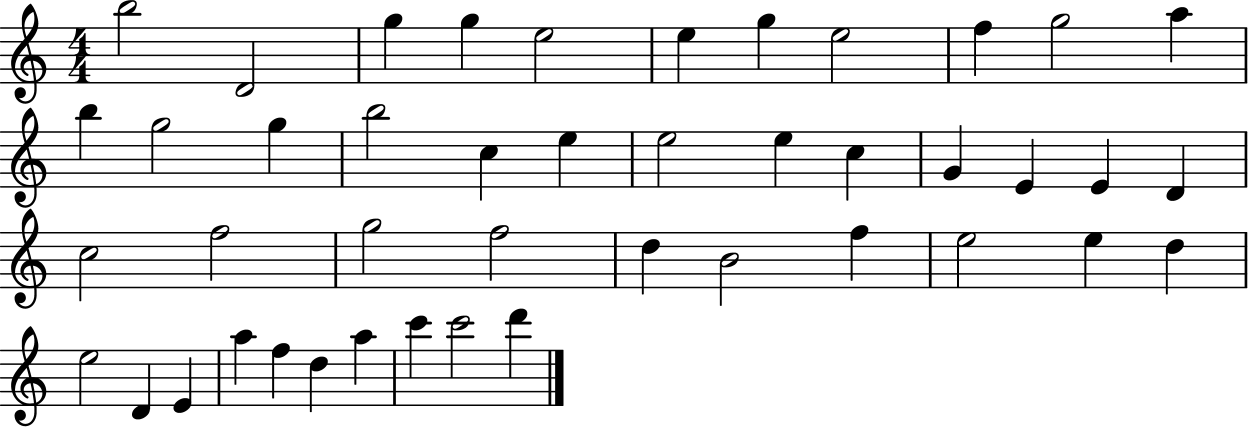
B5/h D4/h G5/q G5/q E5/h E5/q G5/q E5/h F5/q G5/h A5/q B5/q G5/h G5/q B5/h C5/q E5/q E5/h E5/q C5/q G4/q E4/q E4/q D4/q C5/h F5/h G5/h F5/h D5/q B4/h F5/q E5/h E5/q D5/q E5/h D4/q E4/q A5/q F5/q D5/q A5/q C6/q C6/h D6/q